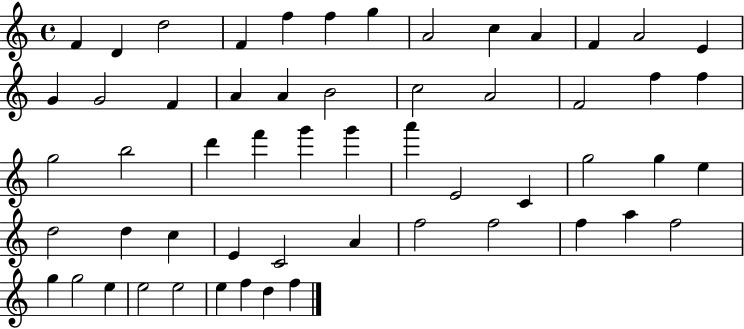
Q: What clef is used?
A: treble